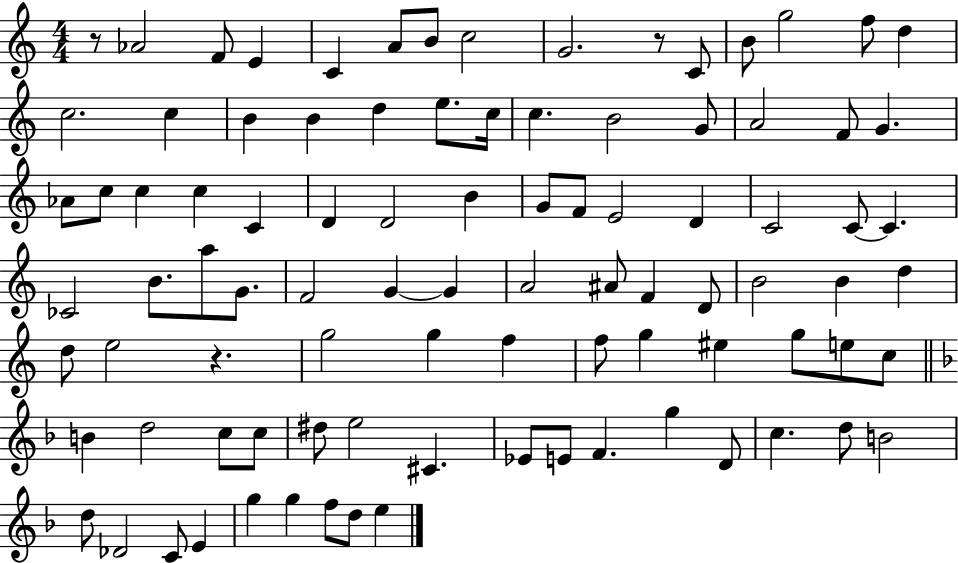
X:1
T:
M:4/4
L:1/8
K:C
z _A4 F E2 | C2 A B c4 | G6 z C | B g4 f d2 |
c6 c2 | B2 B2 d2 e3/2 c/2 | c3 B4 G | A4 F G3 |
_A c c2 c2 C2 | D2 D4 B2 | G F E4 D2 | C4 C- C3 |
_C4 B3/2 a G3/2 | F4 G2- G2 | A4 ^A F2 D | B4 B2 d2 |
d e4 z3 | g4 g2 f2 | f g2 ^e2 g =e c ||
K:Dm
=B2 d4 c c | ^d e4 ^C3 | _E =E F3 g2 D | c3 d =B4 |
d _D4 C E2 | g2 g2 f d e2 |]